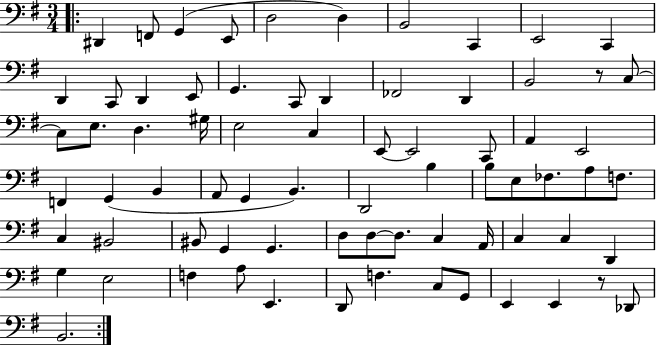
{
  \clef bass
  \numericTimeSignature
  \time 3/4
  \key g \major
  \repeat volta 2 { \bar ".|:" dis,4 f,8 g,4( e,8 | d2 d4) | b,2 c,4 | e,2 c,4 | \break d,4 c,8 d,4 e,8 | g,4. c,8 d,4 | fes,2 d,4 | b,2 r8 c8~ | \break c8 e8. d4. gis16 | e2 c4 | e,8~ e,2 c,8 | a,4 e,2 | \break f,4 g,4( b,4 | a,8 g,4 b,4.) | d,2 b4 | b8 e8 fes8. a8 f8. | \break c4 bis,2 | bis,8 g,4 g,4. | d8 d8~ d8. c4 a,16 | c4 c4 d,4 | \break g4 e2 | f4 a8 e,4. | d,8 f4. c8 g,8 | e,4 e,4 r8 des,8 | \break b,2. | }
}